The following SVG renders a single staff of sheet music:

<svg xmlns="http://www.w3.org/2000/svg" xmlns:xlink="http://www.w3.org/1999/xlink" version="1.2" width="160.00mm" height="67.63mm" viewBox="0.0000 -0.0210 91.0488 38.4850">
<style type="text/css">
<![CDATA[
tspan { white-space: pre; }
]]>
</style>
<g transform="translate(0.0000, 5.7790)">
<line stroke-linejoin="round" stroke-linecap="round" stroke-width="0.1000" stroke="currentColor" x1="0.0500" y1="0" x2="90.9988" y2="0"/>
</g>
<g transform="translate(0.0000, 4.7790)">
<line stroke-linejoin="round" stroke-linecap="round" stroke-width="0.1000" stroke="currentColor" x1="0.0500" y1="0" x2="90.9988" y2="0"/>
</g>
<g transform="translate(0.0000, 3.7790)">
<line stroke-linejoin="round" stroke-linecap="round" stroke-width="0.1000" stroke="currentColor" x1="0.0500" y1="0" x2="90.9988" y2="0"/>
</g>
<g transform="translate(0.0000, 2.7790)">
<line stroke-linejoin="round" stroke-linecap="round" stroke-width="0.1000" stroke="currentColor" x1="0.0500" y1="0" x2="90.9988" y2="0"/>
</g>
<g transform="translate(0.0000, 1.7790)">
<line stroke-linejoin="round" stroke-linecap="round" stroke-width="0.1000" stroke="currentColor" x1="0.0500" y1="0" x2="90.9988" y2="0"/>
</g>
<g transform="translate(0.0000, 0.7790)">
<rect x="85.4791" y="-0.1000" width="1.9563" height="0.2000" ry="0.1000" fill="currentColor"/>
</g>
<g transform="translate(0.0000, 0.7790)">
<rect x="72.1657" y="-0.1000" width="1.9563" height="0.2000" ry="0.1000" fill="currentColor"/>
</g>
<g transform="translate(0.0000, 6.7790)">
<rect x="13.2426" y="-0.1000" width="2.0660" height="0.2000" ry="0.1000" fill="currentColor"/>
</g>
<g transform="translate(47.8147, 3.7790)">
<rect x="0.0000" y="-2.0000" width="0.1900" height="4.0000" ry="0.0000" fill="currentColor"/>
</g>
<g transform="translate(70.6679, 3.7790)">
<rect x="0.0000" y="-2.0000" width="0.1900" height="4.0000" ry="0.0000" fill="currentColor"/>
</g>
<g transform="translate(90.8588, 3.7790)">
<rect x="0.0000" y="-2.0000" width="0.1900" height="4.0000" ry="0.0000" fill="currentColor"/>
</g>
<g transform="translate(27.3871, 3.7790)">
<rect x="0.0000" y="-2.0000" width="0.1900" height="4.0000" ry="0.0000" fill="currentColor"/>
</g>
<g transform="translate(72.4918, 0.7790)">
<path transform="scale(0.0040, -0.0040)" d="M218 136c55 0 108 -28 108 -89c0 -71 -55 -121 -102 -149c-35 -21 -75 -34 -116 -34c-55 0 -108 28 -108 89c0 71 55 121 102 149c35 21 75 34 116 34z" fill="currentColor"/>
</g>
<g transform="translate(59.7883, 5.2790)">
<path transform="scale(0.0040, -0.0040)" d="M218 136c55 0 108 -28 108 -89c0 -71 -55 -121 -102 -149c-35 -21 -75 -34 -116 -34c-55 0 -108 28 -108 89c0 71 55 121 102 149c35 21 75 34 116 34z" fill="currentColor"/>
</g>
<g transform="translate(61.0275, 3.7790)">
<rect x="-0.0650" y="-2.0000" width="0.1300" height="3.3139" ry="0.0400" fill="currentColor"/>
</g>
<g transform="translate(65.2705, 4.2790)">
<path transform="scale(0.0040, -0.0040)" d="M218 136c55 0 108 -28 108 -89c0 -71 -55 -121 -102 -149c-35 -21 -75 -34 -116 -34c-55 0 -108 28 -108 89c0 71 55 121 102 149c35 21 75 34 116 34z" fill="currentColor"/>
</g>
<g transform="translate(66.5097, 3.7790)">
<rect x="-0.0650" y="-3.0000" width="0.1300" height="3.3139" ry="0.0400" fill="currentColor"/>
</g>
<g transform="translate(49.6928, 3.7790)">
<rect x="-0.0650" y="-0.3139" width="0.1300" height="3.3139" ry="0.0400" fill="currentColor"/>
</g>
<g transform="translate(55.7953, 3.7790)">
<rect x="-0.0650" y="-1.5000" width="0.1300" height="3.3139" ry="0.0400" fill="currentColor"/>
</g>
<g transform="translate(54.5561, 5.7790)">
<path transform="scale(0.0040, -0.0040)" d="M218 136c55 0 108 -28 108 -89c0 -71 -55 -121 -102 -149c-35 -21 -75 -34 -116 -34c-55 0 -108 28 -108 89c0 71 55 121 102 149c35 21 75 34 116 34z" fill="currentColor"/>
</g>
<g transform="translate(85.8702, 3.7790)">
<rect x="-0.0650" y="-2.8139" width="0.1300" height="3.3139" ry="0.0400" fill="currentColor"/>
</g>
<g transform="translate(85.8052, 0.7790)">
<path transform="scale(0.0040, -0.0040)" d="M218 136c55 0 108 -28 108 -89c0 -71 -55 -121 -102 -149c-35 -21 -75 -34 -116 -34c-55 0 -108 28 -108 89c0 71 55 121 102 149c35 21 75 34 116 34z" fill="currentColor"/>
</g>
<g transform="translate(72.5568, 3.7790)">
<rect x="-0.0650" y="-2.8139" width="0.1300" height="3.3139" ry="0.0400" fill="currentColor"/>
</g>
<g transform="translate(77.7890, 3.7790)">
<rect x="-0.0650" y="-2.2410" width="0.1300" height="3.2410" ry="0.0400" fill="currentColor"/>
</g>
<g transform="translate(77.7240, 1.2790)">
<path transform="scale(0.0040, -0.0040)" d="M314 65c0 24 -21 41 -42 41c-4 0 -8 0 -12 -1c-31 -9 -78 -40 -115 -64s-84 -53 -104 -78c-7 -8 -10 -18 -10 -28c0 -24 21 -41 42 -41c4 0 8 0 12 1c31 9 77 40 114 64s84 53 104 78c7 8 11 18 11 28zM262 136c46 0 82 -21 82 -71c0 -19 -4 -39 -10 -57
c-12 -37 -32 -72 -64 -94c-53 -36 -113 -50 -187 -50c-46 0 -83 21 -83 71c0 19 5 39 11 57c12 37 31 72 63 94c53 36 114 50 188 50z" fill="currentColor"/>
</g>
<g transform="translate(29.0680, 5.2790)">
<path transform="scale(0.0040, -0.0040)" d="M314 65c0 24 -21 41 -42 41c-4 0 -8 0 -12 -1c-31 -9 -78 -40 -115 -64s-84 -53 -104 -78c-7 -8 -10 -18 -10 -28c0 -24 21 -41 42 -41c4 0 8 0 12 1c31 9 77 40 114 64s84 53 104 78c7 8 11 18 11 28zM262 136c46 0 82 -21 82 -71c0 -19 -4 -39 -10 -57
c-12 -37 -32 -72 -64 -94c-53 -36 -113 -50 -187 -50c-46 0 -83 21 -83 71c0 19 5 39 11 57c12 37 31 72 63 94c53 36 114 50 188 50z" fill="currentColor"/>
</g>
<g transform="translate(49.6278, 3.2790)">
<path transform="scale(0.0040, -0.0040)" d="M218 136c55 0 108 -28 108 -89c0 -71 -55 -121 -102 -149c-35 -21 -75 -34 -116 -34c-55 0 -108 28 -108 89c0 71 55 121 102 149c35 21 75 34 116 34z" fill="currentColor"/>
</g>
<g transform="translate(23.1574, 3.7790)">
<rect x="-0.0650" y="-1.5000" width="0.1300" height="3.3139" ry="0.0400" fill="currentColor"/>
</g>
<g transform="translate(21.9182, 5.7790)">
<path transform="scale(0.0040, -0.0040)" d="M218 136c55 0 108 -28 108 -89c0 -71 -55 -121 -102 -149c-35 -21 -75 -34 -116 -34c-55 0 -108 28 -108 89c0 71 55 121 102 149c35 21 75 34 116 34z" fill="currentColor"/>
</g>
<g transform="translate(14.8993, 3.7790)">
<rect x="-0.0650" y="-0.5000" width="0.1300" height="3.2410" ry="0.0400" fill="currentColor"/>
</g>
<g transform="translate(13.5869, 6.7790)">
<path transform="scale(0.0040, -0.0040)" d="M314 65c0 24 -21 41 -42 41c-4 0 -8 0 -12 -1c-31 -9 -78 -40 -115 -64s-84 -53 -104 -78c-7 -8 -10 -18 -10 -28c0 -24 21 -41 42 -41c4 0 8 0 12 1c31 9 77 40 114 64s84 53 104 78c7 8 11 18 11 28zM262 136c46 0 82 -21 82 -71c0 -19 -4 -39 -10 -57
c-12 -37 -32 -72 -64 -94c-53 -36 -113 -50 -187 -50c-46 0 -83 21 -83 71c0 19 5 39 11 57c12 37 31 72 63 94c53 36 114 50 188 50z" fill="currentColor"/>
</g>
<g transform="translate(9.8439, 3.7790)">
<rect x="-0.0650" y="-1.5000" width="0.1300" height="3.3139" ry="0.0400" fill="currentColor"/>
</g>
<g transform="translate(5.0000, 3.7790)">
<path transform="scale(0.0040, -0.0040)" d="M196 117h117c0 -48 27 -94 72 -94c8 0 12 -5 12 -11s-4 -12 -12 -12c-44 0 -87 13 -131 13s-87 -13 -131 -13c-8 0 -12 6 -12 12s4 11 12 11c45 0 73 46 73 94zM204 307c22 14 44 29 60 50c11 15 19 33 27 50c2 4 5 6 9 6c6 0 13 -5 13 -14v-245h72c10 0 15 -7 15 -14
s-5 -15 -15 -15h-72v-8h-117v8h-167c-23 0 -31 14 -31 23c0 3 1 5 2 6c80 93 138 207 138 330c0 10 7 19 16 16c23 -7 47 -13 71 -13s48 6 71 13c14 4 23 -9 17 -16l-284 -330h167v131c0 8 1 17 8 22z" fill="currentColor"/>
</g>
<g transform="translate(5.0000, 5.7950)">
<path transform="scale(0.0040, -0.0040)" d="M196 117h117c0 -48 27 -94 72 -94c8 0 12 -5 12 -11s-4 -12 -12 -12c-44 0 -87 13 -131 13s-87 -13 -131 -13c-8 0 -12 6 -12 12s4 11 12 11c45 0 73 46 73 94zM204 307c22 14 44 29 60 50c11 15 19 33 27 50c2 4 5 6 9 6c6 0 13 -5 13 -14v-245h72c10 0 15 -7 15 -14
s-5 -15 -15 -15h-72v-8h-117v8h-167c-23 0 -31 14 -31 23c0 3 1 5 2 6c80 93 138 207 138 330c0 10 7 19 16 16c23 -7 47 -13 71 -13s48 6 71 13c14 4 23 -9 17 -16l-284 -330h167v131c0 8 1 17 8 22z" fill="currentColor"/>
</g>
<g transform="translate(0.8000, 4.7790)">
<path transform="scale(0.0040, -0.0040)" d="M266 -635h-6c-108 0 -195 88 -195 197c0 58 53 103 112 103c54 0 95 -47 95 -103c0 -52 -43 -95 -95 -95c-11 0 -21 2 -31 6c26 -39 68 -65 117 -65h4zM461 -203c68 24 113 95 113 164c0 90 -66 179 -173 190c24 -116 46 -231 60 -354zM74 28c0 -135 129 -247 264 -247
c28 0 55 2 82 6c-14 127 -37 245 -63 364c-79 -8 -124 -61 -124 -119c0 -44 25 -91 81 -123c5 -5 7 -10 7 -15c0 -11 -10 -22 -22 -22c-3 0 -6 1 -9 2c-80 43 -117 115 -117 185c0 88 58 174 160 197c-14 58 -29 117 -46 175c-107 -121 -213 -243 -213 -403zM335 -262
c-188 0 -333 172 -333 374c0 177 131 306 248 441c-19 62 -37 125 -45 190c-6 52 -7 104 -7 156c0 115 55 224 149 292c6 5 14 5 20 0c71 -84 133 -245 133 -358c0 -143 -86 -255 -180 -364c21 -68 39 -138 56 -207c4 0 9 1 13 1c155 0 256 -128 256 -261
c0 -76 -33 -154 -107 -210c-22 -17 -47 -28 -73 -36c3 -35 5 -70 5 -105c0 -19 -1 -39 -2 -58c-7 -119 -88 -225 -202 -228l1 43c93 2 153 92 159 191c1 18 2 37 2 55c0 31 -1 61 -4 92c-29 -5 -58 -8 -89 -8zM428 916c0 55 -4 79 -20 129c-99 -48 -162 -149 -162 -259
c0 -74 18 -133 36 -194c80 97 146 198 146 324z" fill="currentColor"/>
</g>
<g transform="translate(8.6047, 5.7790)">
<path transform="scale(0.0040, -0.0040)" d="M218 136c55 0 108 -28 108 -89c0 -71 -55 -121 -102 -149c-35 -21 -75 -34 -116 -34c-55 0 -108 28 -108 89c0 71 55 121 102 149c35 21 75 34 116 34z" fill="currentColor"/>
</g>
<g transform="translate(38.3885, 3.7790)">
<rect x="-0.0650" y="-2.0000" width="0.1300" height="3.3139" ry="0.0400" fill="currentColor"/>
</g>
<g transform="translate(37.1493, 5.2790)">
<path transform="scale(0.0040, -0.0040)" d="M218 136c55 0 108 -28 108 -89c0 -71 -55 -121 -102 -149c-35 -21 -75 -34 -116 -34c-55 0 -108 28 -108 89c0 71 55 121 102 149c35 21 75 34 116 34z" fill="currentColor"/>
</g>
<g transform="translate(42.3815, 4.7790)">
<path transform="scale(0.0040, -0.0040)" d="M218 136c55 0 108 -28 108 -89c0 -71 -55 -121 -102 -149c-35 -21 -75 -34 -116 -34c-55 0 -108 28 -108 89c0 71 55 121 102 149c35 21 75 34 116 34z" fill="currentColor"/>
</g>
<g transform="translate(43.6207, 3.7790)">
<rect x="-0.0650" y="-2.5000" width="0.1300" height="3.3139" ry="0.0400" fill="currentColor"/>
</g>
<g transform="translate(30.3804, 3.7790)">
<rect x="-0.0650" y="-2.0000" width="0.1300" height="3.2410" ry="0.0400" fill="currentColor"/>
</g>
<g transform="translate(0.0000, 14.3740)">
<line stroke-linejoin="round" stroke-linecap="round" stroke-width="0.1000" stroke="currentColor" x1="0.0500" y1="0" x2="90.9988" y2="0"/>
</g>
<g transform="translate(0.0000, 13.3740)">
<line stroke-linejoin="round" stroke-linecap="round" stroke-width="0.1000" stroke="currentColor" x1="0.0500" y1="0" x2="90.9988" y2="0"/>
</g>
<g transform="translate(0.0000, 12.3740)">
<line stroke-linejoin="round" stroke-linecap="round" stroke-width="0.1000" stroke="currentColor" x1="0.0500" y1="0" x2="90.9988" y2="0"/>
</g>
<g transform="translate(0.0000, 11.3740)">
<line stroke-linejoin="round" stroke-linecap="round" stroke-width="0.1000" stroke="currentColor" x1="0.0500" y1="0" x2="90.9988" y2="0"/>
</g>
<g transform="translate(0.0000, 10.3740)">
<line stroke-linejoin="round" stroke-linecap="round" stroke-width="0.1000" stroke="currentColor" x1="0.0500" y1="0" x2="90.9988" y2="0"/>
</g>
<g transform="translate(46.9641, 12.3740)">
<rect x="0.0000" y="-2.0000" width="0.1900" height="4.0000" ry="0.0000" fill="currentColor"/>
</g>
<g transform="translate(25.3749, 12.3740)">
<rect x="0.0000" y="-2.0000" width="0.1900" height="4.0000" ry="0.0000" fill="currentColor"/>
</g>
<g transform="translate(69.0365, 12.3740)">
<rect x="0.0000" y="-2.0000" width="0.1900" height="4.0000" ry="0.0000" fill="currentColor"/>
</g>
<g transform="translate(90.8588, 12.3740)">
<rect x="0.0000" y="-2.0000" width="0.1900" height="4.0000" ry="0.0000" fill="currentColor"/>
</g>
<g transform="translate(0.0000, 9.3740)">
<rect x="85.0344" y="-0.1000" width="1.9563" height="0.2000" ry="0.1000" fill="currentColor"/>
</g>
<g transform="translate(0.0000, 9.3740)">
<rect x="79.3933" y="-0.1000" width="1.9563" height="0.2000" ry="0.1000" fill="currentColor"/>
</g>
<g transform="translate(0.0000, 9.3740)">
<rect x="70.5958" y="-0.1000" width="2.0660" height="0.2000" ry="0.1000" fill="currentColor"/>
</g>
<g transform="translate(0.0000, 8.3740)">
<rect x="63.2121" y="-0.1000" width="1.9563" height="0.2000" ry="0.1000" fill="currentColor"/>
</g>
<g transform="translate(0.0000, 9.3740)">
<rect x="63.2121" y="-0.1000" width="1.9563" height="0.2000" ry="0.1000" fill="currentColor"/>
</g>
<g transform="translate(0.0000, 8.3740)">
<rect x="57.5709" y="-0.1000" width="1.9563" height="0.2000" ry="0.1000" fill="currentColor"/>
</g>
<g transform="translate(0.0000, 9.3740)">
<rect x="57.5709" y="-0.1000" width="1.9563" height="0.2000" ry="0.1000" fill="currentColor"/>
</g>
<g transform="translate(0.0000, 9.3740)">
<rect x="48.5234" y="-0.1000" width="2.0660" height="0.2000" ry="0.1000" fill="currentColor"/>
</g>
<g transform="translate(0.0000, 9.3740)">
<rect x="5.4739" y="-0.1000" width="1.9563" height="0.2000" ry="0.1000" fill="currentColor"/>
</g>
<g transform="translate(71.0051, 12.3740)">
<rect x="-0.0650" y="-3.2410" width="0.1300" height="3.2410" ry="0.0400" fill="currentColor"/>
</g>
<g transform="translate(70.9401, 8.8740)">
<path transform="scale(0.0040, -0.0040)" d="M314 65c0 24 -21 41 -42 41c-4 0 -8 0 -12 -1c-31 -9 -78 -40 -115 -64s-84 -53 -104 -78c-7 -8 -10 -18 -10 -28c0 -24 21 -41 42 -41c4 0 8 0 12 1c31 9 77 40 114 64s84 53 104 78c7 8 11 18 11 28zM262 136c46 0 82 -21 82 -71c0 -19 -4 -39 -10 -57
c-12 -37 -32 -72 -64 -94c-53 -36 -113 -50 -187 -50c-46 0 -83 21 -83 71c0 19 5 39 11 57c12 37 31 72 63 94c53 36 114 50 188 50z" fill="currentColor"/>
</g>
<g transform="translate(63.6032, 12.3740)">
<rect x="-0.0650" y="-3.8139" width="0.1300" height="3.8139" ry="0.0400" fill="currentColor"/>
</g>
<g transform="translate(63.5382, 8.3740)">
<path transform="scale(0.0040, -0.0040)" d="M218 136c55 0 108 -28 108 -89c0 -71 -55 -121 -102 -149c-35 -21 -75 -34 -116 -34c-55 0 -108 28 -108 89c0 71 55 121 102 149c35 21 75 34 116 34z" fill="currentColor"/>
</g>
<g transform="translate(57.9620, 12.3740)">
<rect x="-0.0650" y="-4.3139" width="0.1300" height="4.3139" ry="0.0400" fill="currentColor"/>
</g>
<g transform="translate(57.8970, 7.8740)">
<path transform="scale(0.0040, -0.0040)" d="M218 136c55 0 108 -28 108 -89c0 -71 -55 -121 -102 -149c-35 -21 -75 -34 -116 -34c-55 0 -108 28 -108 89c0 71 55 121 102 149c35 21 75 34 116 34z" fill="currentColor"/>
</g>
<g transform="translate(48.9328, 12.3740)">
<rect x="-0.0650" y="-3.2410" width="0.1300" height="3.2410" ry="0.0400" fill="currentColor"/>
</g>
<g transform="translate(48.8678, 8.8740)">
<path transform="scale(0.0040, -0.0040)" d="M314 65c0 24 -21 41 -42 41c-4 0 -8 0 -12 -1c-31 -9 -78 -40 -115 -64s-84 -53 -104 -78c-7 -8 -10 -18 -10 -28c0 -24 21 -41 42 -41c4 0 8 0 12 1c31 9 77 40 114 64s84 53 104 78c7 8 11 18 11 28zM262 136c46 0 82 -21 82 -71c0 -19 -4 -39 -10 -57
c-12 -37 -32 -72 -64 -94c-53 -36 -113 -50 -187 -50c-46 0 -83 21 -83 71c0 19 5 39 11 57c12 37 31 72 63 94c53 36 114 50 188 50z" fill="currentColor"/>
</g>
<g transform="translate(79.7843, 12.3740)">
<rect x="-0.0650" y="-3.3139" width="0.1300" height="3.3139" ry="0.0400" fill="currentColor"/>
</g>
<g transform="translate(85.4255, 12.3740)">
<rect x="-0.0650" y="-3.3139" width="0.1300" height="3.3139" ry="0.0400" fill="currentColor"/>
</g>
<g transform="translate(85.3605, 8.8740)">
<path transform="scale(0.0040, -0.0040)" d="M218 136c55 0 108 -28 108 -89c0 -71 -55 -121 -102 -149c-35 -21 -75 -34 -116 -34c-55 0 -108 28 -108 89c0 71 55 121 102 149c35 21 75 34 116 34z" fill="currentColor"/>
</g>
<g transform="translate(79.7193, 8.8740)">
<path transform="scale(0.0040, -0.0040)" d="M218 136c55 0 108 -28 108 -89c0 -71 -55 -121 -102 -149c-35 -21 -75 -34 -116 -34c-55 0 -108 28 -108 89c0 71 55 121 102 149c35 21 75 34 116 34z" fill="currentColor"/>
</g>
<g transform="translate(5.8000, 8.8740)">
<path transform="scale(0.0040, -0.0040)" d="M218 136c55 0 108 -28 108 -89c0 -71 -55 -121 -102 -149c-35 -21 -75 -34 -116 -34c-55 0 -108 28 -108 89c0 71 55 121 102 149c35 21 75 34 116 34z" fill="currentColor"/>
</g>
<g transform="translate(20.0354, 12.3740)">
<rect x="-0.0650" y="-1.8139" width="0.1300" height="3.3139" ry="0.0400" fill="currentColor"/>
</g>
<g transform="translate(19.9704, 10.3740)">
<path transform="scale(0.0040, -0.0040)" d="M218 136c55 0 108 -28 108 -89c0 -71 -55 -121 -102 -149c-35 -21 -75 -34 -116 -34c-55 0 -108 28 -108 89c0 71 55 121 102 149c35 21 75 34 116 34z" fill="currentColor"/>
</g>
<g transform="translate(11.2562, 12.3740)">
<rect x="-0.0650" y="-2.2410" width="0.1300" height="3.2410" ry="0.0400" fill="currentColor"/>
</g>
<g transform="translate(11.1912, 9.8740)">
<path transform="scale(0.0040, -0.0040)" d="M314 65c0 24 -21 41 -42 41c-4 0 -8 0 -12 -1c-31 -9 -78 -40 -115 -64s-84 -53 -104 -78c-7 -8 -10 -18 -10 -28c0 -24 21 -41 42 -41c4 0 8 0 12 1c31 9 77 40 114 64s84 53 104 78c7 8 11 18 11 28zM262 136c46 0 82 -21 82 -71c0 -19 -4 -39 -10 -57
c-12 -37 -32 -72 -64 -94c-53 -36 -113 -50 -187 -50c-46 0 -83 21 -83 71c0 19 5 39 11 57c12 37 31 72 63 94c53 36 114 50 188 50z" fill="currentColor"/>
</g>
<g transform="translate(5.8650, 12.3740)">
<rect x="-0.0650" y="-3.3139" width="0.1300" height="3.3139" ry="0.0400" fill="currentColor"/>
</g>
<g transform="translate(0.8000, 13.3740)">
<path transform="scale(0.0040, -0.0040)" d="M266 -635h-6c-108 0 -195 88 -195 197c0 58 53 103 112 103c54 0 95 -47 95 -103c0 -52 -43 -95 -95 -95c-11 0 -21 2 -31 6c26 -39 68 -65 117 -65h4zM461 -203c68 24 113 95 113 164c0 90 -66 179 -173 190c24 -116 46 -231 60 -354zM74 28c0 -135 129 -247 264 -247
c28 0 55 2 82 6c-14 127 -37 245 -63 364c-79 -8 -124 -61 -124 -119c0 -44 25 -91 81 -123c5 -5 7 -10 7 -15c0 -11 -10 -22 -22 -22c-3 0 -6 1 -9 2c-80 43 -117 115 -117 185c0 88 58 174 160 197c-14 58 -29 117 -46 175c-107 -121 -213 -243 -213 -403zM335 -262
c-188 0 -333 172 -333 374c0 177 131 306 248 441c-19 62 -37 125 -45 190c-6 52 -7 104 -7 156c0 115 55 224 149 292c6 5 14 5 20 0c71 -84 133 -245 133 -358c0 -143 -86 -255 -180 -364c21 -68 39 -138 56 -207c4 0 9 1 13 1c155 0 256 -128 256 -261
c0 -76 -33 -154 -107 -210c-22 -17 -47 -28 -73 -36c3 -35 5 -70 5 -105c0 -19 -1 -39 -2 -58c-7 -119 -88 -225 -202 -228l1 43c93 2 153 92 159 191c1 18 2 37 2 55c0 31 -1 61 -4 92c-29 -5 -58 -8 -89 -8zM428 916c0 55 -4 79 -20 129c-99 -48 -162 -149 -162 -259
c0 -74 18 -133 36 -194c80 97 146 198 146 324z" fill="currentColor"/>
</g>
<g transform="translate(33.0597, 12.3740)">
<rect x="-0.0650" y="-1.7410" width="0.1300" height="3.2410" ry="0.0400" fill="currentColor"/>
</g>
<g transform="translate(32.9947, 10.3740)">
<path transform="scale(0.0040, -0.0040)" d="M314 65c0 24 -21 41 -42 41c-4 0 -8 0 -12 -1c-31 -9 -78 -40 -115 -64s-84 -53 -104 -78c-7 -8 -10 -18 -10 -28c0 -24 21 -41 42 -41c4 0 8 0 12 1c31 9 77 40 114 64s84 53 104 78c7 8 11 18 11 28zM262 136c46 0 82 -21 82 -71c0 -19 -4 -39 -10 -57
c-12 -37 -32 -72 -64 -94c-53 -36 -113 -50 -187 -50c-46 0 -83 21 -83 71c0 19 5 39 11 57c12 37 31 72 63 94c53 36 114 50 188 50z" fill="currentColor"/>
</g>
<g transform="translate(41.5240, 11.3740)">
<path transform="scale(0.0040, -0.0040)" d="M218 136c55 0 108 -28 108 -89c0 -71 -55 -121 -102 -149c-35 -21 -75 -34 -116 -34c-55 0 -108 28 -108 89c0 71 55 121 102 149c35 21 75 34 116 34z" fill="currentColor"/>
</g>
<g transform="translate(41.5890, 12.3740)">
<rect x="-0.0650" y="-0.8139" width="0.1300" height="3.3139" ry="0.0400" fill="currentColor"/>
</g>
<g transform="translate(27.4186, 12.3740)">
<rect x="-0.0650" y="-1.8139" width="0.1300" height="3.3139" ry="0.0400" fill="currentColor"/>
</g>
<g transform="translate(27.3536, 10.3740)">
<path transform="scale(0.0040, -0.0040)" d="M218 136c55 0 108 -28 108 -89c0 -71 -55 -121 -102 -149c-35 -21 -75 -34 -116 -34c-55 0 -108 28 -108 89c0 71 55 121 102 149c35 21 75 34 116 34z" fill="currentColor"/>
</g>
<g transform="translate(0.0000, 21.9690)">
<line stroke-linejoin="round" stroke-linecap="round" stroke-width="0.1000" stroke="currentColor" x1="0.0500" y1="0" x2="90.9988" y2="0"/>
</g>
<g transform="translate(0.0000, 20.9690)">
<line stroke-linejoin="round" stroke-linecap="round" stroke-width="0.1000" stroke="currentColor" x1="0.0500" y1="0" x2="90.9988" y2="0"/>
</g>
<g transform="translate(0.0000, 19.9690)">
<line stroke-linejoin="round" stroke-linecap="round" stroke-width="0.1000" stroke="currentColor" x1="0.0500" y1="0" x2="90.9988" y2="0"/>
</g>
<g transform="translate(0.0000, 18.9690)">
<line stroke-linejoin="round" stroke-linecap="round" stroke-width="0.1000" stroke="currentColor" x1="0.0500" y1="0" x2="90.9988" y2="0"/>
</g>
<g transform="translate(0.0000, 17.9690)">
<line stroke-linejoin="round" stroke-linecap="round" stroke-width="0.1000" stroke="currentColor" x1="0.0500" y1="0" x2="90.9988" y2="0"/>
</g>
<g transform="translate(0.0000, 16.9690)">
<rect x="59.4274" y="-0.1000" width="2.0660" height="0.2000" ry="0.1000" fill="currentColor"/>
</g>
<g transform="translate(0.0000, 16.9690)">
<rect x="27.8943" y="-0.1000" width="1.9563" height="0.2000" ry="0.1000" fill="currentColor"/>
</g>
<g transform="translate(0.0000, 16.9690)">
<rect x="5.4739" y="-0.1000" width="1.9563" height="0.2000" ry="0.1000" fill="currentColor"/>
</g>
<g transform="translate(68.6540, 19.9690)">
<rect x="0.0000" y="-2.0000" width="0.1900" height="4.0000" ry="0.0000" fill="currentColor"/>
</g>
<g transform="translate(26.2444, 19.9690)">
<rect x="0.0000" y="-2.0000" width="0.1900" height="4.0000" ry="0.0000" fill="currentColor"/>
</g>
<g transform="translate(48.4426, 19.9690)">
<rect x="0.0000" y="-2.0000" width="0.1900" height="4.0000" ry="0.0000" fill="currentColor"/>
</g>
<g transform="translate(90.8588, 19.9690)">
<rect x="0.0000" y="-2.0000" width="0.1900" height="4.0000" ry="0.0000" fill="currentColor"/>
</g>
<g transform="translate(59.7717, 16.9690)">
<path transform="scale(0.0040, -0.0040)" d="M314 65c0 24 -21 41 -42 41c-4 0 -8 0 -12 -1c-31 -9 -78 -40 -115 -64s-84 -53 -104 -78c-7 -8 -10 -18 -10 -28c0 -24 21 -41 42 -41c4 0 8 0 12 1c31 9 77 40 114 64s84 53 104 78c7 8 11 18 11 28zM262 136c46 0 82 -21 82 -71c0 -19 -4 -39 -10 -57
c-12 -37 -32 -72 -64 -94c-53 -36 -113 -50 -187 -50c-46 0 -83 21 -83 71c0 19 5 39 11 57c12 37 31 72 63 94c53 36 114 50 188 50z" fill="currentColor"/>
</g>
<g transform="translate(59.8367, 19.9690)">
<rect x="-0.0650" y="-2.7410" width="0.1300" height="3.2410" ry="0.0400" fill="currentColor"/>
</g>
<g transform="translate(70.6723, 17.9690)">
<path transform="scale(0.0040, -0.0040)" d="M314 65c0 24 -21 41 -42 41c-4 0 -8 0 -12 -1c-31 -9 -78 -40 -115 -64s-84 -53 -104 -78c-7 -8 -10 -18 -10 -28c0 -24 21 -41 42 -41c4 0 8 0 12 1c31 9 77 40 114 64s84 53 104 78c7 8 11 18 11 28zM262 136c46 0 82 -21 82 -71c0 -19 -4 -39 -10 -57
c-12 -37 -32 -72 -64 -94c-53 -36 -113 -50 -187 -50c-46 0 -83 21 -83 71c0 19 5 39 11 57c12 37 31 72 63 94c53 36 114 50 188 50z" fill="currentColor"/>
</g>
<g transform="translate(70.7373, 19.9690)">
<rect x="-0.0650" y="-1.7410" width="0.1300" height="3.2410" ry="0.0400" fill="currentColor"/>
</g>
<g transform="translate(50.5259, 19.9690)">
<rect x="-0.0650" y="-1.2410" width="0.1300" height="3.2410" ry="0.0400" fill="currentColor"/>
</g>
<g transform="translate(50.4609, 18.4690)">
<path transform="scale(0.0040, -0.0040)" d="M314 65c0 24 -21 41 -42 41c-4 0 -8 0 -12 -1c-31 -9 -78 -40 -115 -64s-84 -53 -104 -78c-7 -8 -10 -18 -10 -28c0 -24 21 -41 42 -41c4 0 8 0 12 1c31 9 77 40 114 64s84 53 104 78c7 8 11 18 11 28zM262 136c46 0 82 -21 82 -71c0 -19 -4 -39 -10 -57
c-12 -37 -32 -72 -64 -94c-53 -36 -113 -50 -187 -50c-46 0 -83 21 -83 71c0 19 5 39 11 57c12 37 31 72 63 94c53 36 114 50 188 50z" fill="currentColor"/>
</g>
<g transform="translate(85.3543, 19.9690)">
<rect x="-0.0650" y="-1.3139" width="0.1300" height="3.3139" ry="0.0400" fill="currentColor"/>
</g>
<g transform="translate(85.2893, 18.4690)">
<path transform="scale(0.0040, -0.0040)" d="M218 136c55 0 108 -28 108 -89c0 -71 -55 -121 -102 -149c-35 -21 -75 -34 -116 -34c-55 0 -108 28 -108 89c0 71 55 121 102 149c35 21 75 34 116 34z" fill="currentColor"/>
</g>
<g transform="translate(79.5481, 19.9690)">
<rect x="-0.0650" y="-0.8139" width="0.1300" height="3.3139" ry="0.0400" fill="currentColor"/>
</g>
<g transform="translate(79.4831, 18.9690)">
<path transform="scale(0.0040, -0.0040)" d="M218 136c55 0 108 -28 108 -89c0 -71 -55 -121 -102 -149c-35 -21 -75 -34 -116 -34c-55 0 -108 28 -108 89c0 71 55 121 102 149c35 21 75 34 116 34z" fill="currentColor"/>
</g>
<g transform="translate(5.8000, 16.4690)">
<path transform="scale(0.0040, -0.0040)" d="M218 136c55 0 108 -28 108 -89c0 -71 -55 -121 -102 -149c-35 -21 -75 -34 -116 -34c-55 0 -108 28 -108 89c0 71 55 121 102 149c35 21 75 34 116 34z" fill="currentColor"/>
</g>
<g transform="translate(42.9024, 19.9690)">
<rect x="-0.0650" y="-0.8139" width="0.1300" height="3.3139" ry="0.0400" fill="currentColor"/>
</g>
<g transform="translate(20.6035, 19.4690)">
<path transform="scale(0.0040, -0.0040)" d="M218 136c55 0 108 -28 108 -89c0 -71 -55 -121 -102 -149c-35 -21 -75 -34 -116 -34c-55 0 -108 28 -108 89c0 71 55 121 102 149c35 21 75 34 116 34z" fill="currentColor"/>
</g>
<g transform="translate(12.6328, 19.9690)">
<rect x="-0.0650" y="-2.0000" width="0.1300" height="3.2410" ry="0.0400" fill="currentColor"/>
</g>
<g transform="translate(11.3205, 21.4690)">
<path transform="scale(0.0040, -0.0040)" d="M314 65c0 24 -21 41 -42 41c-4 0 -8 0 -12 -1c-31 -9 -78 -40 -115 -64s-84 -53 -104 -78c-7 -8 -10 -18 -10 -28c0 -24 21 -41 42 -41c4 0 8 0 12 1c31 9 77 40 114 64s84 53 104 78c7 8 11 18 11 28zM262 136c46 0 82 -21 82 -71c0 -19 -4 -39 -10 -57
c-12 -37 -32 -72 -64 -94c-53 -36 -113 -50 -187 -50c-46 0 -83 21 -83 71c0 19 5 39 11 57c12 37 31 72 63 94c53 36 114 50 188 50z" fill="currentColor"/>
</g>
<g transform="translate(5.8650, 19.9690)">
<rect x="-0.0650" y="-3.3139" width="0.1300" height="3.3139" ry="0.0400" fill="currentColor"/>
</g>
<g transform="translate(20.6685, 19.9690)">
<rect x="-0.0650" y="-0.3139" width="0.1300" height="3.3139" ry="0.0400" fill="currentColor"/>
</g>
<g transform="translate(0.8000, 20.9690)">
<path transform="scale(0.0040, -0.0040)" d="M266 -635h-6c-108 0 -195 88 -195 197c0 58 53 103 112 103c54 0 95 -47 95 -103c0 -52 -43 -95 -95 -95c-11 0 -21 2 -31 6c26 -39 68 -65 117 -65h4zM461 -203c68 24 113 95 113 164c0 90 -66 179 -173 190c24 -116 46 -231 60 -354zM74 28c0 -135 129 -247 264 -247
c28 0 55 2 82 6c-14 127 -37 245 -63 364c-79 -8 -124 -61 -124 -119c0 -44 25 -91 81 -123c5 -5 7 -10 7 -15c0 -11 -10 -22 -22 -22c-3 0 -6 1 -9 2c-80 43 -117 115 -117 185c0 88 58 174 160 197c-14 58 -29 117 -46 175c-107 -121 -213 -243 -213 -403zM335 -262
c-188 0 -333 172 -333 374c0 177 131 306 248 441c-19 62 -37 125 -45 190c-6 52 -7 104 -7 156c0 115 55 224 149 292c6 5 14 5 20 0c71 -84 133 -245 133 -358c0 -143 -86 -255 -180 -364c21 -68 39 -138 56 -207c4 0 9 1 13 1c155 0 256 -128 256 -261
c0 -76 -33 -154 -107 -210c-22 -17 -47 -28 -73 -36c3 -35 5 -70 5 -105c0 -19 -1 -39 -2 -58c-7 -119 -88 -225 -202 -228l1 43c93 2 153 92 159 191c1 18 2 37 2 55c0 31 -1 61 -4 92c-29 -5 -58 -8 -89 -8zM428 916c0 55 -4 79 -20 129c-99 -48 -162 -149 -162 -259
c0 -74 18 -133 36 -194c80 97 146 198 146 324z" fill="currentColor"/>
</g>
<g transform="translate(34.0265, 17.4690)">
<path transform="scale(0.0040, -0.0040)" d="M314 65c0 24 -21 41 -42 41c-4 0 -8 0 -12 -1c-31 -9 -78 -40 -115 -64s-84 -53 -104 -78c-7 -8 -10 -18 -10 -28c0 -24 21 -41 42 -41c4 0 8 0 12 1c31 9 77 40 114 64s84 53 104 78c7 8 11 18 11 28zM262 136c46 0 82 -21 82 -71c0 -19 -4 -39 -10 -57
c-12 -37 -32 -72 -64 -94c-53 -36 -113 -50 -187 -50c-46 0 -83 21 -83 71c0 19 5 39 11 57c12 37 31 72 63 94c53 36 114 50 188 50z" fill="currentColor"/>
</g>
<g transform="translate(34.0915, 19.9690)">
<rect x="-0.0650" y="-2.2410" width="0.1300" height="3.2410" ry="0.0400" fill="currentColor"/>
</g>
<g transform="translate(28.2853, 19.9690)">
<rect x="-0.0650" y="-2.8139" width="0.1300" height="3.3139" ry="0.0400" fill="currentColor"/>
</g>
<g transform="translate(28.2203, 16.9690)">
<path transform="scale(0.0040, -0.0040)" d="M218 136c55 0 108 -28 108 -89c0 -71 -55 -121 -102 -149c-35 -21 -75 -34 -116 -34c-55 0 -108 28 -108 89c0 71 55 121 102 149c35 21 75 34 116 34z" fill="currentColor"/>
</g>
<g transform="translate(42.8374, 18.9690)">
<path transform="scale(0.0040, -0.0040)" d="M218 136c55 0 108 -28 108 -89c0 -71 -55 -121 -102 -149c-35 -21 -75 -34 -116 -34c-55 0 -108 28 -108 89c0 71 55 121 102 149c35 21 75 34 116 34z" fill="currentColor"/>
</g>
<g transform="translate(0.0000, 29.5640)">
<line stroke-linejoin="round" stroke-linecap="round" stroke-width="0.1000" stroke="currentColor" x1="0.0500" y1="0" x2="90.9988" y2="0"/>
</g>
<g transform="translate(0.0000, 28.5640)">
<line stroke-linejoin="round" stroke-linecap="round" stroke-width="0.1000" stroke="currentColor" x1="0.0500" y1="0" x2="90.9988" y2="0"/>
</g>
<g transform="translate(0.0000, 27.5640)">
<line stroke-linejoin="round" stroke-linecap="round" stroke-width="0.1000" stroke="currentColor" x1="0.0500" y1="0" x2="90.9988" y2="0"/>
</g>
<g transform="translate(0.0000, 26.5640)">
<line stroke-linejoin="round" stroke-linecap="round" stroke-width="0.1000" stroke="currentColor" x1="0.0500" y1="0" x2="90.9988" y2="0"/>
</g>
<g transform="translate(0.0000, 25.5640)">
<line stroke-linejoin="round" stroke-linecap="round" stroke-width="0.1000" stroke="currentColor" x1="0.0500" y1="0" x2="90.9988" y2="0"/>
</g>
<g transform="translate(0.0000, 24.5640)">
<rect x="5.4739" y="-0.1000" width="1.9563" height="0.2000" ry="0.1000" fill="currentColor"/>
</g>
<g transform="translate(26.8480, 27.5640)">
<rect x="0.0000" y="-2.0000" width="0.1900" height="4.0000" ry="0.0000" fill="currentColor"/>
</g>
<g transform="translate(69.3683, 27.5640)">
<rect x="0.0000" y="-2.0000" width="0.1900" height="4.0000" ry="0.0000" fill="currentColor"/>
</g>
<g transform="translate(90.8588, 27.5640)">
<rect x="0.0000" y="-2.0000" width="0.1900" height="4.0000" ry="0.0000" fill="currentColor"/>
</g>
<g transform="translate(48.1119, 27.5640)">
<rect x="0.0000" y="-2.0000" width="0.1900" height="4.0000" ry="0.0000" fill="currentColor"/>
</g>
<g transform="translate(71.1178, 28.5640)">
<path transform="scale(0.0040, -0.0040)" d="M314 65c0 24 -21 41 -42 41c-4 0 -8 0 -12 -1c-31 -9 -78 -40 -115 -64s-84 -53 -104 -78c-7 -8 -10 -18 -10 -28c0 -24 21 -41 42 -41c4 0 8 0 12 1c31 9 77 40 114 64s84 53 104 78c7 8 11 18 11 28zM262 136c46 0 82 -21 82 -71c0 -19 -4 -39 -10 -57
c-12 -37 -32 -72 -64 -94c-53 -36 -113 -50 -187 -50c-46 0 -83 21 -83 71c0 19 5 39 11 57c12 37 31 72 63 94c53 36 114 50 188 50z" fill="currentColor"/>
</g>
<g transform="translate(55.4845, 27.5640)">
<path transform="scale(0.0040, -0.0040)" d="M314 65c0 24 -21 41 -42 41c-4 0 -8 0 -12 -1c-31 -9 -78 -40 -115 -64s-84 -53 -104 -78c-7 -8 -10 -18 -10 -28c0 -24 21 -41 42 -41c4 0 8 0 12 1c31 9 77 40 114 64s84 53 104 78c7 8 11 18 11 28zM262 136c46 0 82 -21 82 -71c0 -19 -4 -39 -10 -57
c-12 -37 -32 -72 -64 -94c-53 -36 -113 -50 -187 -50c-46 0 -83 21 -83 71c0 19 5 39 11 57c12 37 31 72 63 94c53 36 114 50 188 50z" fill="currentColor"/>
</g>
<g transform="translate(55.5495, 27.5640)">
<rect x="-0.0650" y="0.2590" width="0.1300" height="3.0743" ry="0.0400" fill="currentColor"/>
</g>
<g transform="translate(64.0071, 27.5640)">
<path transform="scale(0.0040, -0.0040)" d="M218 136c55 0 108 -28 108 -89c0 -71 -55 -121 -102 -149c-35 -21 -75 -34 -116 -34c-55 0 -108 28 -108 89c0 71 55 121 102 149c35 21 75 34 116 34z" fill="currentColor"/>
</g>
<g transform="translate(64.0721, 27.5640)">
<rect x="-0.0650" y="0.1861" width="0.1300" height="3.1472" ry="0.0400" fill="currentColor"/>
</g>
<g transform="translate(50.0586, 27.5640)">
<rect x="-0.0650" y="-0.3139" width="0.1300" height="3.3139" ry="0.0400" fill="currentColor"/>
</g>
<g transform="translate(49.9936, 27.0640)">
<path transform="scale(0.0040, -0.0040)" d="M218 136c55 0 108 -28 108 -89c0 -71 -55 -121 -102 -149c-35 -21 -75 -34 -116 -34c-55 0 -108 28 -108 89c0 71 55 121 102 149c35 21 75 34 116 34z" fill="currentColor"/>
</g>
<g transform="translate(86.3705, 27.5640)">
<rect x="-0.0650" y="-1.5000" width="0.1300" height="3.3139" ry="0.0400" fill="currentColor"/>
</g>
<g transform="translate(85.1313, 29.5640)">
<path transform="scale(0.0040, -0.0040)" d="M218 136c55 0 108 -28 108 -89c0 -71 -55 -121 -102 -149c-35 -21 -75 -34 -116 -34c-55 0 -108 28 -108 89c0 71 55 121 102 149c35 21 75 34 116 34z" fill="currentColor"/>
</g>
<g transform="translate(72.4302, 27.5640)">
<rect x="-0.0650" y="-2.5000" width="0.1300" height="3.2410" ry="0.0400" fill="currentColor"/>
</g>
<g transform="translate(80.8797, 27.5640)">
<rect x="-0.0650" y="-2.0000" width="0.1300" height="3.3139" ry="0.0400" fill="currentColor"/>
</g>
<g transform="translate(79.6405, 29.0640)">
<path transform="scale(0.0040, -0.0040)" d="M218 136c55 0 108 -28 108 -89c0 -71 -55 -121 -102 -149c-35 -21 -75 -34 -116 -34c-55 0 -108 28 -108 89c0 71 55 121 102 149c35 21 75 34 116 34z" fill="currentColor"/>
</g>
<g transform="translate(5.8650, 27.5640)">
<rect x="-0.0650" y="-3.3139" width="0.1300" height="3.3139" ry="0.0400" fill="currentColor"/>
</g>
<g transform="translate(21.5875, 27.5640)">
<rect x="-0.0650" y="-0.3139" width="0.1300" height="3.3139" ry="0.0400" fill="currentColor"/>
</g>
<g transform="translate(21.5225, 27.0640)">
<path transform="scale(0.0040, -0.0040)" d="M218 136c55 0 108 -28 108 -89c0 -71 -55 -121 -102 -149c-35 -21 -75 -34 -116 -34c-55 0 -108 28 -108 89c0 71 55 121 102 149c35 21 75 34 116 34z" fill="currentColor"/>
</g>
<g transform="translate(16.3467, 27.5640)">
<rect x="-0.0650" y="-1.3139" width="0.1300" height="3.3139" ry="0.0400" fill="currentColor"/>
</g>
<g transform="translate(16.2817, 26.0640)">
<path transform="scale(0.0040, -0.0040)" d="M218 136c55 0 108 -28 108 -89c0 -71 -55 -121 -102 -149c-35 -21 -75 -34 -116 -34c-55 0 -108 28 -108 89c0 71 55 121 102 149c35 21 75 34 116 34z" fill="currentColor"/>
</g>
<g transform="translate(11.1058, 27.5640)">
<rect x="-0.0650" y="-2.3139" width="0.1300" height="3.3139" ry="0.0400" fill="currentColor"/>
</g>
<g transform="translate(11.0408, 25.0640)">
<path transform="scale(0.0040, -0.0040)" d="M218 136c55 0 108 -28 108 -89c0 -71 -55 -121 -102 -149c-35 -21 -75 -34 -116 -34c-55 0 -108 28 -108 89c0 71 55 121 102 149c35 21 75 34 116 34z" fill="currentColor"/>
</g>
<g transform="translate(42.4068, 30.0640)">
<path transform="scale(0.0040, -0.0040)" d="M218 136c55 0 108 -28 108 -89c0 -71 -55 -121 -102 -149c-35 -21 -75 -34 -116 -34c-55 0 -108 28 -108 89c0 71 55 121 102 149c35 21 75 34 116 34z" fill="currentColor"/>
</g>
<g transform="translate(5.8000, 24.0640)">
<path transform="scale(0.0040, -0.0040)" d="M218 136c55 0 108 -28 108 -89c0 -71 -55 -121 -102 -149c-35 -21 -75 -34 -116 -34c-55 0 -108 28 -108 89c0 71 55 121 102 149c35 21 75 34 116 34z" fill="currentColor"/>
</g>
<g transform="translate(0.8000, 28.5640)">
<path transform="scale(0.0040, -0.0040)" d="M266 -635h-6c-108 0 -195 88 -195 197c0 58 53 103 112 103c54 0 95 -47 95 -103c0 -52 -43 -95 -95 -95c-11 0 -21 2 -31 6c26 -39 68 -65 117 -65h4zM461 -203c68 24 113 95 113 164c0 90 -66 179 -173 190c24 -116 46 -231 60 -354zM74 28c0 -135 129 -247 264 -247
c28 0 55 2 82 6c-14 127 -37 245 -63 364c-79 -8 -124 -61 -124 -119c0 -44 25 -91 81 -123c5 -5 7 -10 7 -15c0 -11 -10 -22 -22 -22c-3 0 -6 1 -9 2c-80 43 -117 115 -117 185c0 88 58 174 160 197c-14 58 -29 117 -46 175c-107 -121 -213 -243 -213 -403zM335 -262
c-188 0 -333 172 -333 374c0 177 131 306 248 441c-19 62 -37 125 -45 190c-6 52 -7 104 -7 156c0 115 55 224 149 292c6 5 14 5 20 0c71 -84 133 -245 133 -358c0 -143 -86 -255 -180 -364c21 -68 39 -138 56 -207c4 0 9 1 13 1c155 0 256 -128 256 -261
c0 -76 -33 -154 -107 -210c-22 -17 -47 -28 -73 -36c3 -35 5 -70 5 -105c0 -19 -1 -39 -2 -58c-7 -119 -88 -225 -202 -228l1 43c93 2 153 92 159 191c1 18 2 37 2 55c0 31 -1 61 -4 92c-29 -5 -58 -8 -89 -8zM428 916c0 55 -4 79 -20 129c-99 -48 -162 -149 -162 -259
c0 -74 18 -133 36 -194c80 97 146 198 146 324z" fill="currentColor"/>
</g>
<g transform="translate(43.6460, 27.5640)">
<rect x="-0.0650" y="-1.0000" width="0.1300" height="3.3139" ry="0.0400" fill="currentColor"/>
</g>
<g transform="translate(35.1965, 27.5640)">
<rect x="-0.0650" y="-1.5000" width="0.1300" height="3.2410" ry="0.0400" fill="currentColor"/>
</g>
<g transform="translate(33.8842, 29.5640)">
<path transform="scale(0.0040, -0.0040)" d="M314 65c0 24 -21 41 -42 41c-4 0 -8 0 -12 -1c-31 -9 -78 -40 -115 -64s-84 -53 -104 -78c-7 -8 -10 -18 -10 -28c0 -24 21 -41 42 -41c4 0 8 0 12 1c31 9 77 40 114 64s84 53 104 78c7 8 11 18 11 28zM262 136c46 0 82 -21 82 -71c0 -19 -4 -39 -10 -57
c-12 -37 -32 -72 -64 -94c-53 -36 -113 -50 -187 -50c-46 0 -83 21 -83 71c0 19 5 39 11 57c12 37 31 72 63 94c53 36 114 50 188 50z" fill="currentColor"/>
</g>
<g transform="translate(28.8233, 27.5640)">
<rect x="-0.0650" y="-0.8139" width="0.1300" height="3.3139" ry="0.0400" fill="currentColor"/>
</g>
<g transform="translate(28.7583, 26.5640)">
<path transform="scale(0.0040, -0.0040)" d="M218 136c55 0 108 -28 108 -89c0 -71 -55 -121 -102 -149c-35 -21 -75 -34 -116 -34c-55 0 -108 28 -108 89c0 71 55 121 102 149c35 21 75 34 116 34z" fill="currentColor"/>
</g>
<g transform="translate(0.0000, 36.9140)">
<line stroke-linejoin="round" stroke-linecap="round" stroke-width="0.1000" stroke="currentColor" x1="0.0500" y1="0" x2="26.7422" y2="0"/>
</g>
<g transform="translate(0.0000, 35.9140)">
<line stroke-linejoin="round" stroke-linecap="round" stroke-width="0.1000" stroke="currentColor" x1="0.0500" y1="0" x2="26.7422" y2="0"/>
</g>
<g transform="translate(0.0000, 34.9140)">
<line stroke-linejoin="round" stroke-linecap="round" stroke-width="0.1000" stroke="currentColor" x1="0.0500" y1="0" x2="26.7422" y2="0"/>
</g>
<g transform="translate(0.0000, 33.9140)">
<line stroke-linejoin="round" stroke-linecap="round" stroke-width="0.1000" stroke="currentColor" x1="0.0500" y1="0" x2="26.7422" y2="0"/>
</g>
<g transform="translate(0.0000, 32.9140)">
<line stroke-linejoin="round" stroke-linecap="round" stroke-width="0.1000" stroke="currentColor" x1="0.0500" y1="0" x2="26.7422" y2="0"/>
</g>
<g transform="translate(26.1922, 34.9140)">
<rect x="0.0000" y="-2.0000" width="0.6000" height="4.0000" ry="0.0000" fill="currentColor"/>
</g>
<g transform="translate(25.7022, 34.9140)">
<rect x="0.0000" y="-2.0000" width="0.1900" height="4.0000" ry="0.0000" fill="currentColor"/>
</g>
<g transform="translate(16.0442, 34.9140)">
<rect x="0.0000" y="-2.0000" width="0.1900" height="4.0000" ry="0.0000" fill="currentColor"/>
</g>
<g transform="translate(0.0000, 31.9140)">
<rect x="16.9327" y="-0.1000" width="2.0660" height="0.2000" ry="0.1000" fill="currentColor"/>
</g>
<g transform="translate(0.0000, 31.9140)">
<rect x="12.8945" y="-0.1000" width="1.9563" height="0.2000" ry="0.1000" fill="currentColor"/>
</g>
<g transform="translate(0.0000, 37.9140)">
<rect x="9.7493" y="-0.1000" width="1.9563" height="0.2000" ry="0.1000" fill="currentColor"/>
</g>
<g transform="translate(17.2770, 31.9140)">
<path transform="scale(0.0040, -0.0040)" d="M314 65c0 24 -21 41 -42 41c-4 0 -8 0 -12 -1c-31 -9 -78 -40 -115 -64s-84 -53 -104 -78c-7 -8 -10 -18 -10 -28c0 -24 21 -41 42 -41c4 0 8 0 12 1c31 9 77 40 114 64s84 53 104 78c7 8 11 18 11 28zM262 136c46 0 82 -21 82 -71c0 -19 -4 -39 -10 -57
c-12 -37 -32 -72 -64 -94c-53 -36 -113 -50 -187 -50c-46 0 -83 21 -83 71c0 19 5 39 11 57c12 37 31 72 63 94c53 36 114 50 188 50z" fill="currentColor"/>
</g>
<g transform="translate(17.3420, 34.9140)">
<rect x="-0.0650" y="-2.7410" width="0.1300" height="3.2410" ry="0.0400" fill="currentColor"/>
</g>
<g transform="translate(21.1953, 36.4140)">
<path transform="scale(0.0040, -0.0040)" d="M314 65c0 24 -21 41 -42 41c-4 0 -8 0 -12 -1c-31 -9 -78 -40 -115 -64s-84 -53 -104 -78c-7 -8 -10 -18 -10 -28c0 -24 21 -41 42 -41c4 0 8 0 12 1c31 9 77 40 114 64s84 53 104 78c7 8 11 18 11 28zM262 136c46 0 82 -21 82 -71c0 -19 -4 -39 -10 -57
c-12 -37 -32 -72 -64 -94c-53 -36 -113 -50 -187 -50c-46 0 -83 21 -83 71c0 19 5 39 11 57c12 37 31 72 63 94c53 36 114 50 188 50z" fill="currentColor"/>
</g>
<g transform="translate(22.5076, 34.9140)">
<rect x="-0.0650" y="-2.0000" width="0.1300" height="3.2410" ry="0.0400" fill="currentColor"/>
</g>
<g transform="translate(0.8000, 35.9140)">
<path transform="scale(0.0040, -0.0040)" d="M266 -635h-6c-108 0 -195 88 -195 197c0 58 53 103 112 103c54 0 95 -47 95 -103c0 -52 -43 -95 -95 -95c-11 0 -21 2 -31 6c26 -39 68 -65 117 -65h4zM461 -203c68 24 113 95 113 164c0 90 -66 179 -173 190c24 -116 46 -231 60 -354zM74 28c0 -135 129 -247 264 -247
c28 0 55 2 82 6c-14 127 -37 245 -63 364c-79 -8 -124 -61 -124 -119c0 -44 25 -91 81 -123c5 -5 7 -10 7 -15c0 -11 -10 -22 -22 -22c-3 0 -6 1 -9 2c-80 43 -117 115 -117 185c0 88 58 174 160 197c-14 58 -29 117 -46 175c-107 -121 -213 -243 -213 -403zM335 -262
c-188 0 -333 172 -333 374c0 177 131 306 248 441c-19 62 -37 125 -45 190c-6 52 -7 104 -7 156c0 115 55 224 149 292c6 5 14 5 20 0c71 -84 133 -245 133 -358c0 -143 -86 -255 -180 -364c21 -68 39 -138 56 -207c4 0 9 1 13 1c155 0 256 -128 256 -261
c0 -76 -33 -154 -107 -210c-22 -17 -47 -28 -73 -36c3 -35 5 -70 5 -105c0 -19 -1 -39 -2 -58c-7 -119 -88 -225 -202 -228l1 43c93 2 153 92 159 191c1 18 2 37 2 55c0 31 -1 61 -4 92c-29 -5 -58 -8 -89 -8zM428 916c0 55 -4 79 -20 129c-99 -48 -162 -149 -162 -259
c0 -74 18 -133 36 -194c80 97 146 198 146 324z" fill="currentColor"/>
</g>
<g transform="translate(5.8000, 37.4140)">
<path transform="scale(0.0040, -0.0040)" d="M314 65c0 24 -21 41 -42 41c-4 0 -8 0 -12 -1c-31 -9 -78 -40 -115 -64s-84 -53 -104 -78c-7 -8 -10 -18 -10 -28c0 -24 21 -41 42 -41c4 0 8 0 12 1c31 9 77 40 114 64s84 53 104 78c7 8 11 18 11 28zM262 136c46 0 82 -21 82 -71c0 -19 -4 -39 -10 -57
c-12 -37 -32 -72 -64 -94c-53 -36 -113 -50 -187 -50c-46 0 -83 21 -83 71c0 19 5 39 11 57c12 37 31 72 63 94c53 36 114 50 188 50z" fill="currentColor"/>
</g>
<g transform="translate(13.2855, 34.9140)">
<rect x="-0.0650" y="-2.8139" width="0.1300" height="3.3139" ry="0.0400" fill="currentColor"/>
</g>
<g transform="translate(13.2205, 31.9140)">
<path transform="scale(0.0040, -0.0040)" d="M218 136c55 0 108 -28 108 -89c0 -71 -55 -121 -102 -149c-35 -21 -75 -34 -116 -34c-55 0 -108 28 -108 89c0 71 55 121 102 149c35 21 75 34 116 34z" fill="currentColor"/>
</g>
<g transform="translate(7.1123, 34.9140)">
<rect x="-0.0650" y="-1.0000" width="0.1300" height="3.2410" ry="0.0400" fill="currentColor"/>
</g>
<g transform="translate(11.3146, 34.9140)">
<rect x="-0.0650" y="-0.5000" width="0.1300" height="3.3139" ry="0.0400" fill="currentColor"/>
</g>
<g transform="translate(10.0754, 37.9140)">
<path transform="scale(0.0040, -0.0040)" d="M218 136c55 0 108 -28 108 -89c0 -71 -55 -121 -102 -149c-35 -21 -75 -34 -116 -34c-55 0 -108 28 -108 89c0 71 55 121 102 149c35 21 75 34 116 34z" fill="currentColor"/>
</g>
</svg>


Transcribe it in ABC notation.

X:1
T:
M:4/4
L:1/8
K:C
E2 C4 E2 | F4 F2 G2 | c2 E2 F2 A2 | a2 g4 a2 |
b2 g4 f2 | f2 f4 d2 | b4 d'2 c'2 | b4 b2 b2 |
b2 F4 c2 | a2 g4 d2 | e4 a4 | f4 d2 e2 |
b2 g2 e2 c2 | d2 E4 D2 | c2 B4 B2 | G4 F2 E2 |
D4 C2 a2 | a4 F4 |]